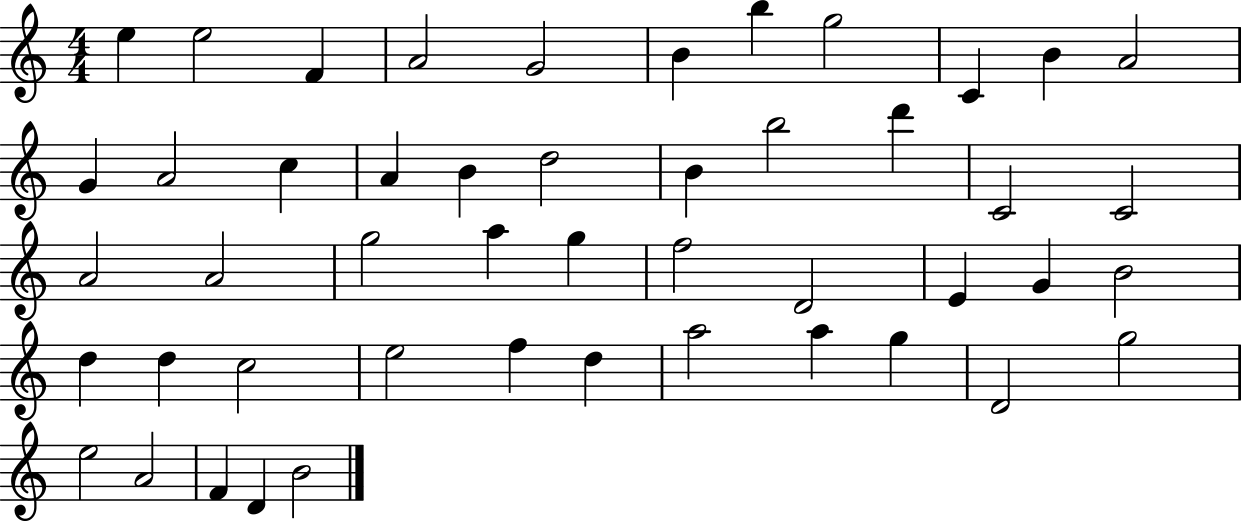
{
  \clef treble
  \numericTimeSignature
  \time 4/4
  \key c \major
  e''4 e''2 f'4 | a'2 g'2 | b'4 b''4 g''2 | c'4 b'4 a'2 | \break g'4 a'2 c''4 | a'4 b'4 d''2 | b'4 b''2 d'''4 | c'2 c'2 | \break a'2 a'2 | g''2 a''4 g''4 | f''2 d'2 | e'4 g'4 b'2 | \break d''4 d''4 c''2 | e''2 f''4 d''4 | a''2 a''4 g''4 | d'2 g''2 | \break e''2 a'2 | f'4 d'4 b'2 | \bar "|."
}